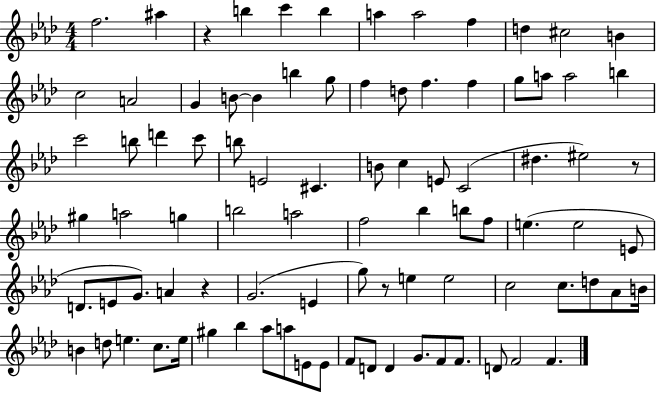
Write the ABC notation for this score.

X:1
T:
M:4/4
L:1/8
K:Ab
f6 ^a2 | z2 =b2 c'2 =b2 | =a2 =a4 f2 | =d2 ^c4 =B2 |
c4 =A4 | G2 =B- =B2 =b2 g | f2 =d f3 f2 | g =a =a4 =b2 |
c'4 =b =d'2 c' | =b =E4 ^C3 | =B c2 =E (C4 | ^d3 ^e4) z |
^g2 =a4 =g2 | =b4 =a4 | f4 b2 =b f | (=e3 =e4 =E |
=D3/2 =E G3/2) =A2 z2 | (G6 =E2 | g) z =e2 =e4 | c4 c3/2 =d A =B/2 |
=B2 =d =e3 c3/2 =e/2 | ^g2 b2 a =a =E =E | F =D =D2 G3/2 F F3/2 | =D F4 F3 |]